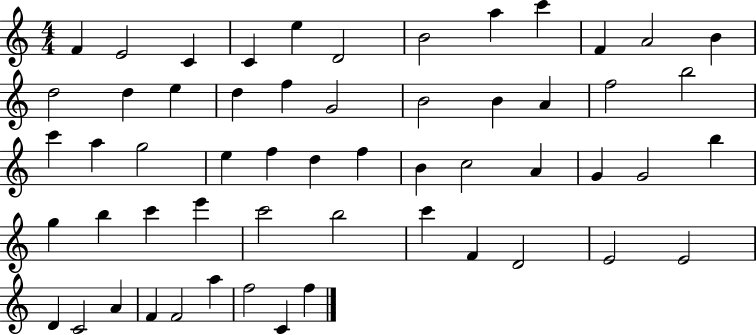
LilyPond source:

{
  \clef treble
  \numericTimeSignature
  \time 4/4
  \key c \major
  f'4 e'2 c'4 | c'4 e''4 d'2 | b'2 a''4 c'''4 | f'4 a'2 b'4 | \break d''2 d''4 e''4 | d''4 f''4 g'2 | b'2 b'4 a'4 | f''2 b''2 | \break c'''4 a''4 g''2 | e''4 f''4 d''4 f''4 | b'4 c''2 a'4 | g'4 g'2 b''4 | \break g''4 b''4 c'''4 e'''4 | c'''2 b''2 | c'''4 f'4 d'2 | e'2 e'2 | \break d'4 c'2 a'4 | f'4 f'2 a''4 | f''2 c'4 f''4 | \bar "|."
}